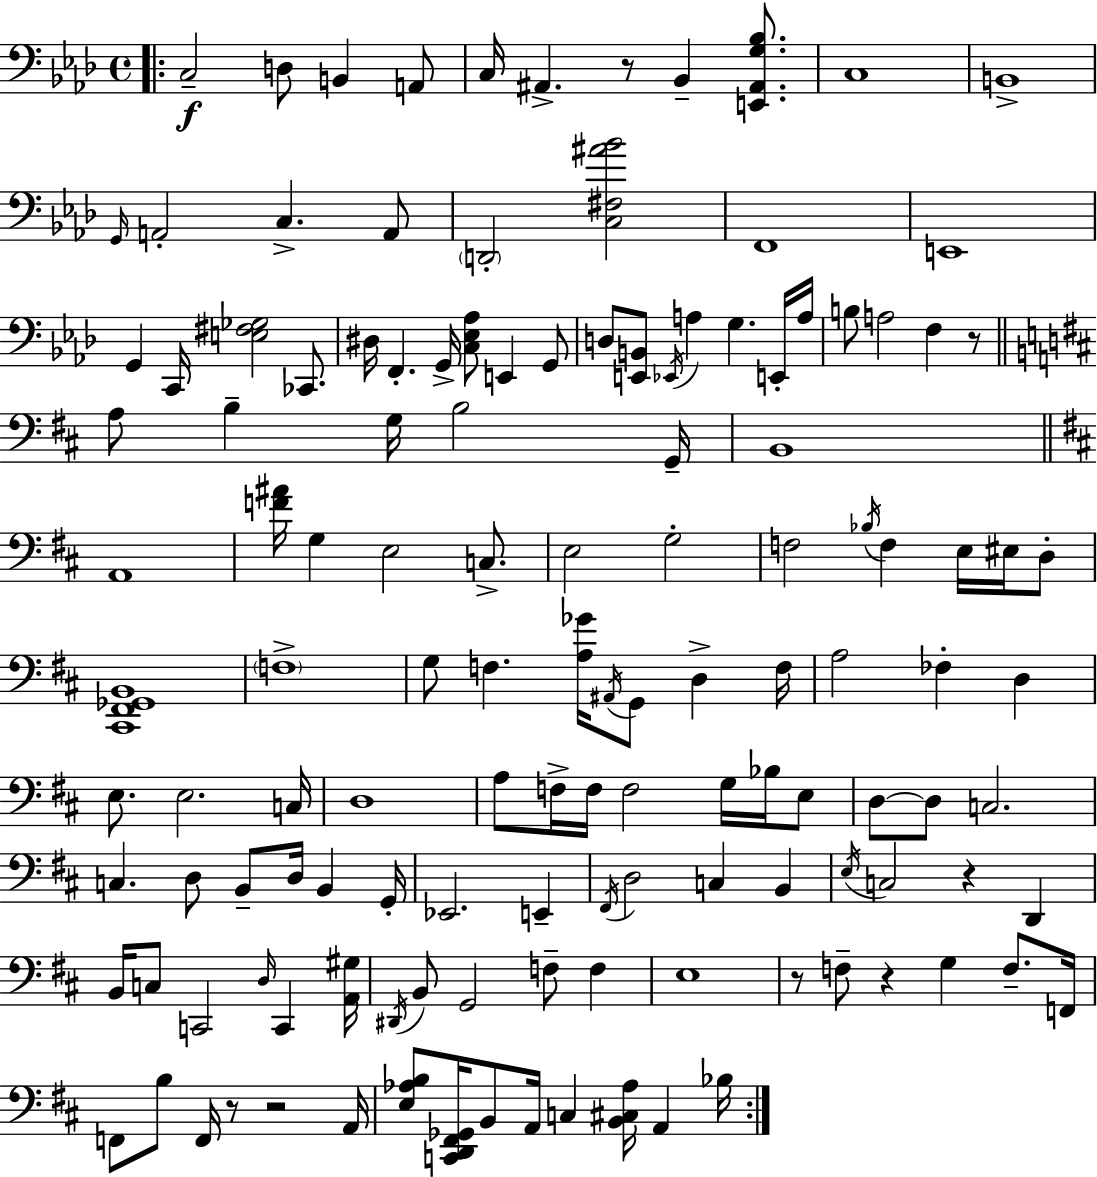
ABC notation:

X:1
T:
M:C
L:1/8
K:Ab clef=bass
|: !f!!tenuto!C,4 =D, =B,,2 =A,, | C,/2 !accent!^A,,3 z !tenuto!B,,2 [=E,,^A,,G,B,]3/2 | C,8 | !accent!=B,,8 |
{G,,/2} .=A,,4 !accent!C,3 =A,, | .=D,,4 [C,^F,^AB]4 | F,,8 | =E,,8 |
G,,2 C,,/2 [=E,^F,_G,]4 _C,,3/2 | ^D,/2 .F,,3 !accent!G,,/2 [C,E,A,] =E,,2 G,, | =D, [=E,,=B,,] {/_E,,/2} =A,2 G,3 .=E,,/2 =A,/2 | =B, =A,4 F,2 z ||
K:D clef=bass
A, !tenuto!B,2 G,/2 B,4 !tenuto!G,,/2 | B,,8 ||
K:D clef=bass
A,,8 | [=F^A]/2 G,2 E,4 !accent!=C,3/2 | E,4 .G,4 | =F,4 {/_B,/2} =F,2 E,/2 ^E,/2 .D, |
[C,,F,,_G,,B,,]8 | !accent!=F,8 | G, =F,3 [A,_G]/2 {/^A,,/2} =G,, !accent!D,2 =F,/2 | A,4 ._F,2 D,2 |
E,3/2 E,6 =C,/2 | D,8 | A, !accent!=F,/2 =F,/2 =F,4 G,/2 _B,/2 E, | D,- D, =C,6 |
=C,3 D, !tenuto!B,, D,/2 B,,2 .G,,/2 | _E,,6 !tenuto!=E,,2 | {/F,,/2} D,4 =C,2 B,,2 | {/E,/2} =C,4 z2 D,,2 |
B,,/2 =C, =C,,4 {D,/2} =C,,2 [A,,^G,]/2 | {/^D,,/2} B,, G,,4 !tenuto!=F, =F,2 | E,8 | z !tenuto!=F, z2 G,2 !tenuto!=F,3/2 =F,,/2 |
=F,, B, =F,,/2 z z4 A,,/2 | [E,_A,B,] [=C,,D,,F,,_G,,]/2 B,, =A,,/2 =C,2 [B,,^C,_A,]/2 =A,,2 _B,/2 :|